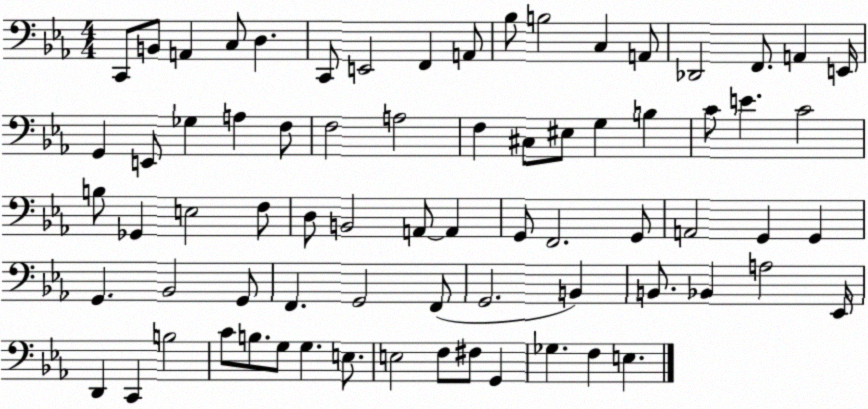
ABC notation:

X:1
T:
M:4/4
L:1/8
K:Eb clef=bass
C,, =B,, =A,,2 C, D,3 | C,, =E,,4 F,,2 =A,, | B, =B,4 C,2 =A,, | _D,,4 F,,3/2 =A,,2 =E,,/2 |
G,,2 =E,, _G,2 =A,2 F, | F,4 =A,4 | F,2 ^C, ^E, G,2 =B,2 | C =E3 C4 |
=B, _G,,2 =E,4 F, | D, =B,,4 =A,,- =A,,2 | G,, F,,6 G,, | =A,,4 G,,2 G,,2 |
G,,3 B,,4 G,, | F,,3 G,,4 (F,, | G,,6 =B,,2) | =B,,3/2 _B,,2 =A,4 E,,/2 |
D,,2 C,,2 =B,4 | C =B,3/2 G, G,3 =E,3/2 | =E,4 F, ^F, G,,2 | _G,3 F,2 =E,3 |]